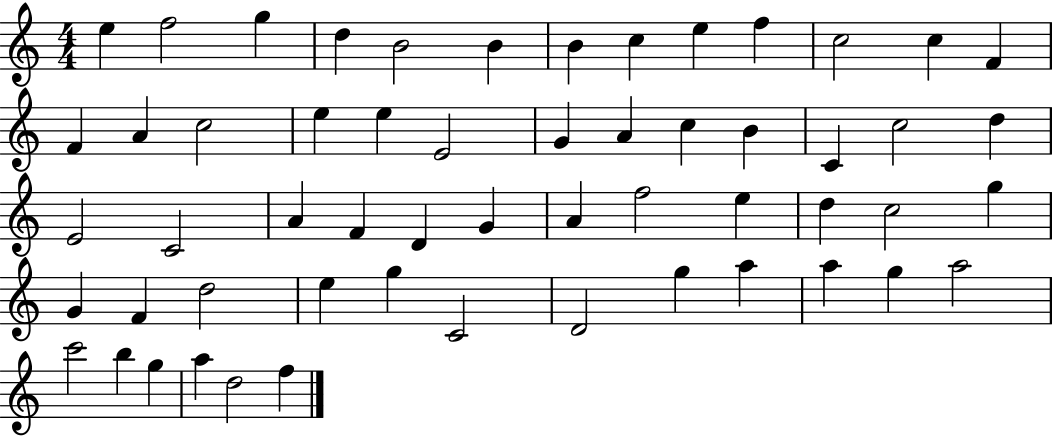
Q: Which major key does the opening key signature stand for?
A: C major